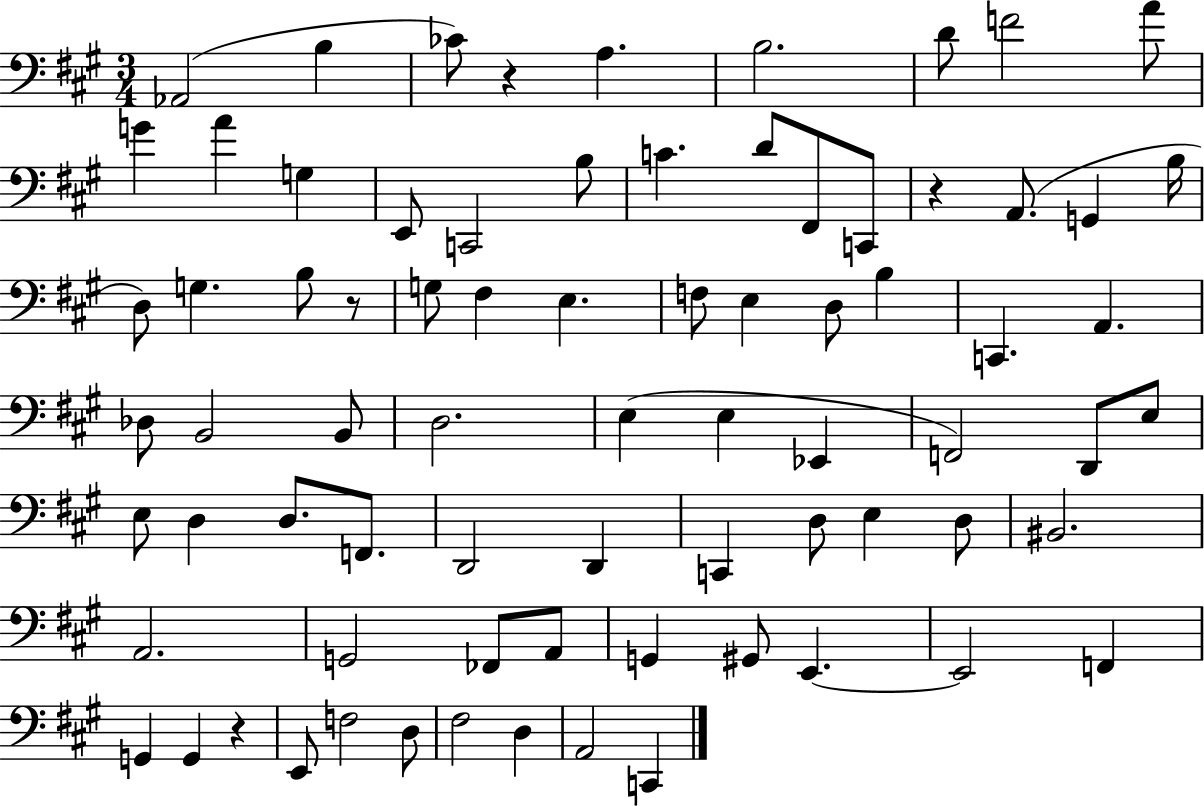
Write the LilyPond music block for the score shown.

{
  \clef bass
  \numericTimeSignature
  \time 3/4
  \key a \major
  aes,2( b4 | ces'8) r4 a4. | b2. | d'8 f'2 a'8 | \break g'4 a'4 g4 | e,8 c,2 b8 | c'4. d'8 fis,8 c,8 | r4 a,8.( g,4 b16 | \break d8) g4. b8 r8 | g8 fis4 e4. | f8 e4 d8 b4 | c,4. a,4. | \break des8 b,2 b,8 | d2. | e4( e4 ees,4 | f,2) d,8 e8 | \break e8 d4 d8. f,8. | d,2 d,4 | c,4 d8 e4 d8 | bis,2. | \break a,2. | g,2 fes,8 a,8 | g,4 gis,8 e,4.~ | e,2 f,4 | \break g,4 g,4 r4 | e,8 f2 d8 | fis2 d4 | a,2 c,4 | \break \bar "|."
}